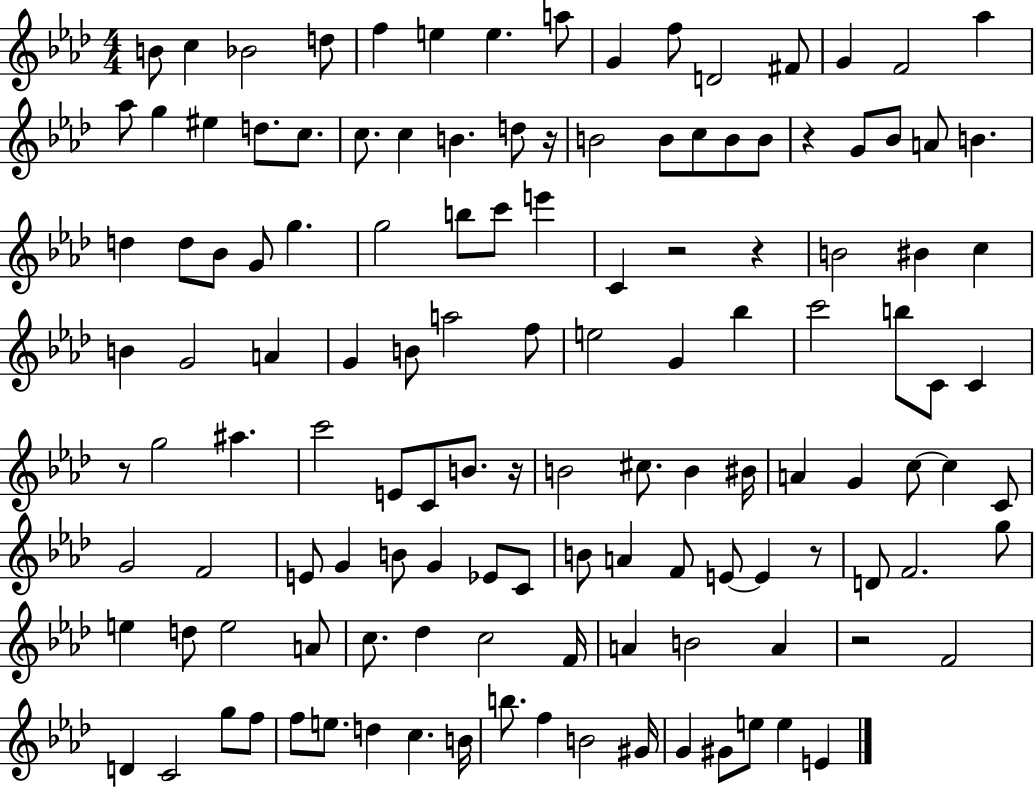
B4/e C5/q Bb4/h D5/e F5/q E5/q E5/q. A5/e G4/q F5/e D4/h F#4/e G4/q F4/h Ab5/q Ab5/e G5/q E#5/q D5/e. C5/e. C5/e. C5/q B4/q. D5/e R/s B4/h B4/e C5/e B4/e B4/e R/q G4/e Bb4/e A4/e B4/q. D5/q D5/e Bb4/e G4/e G5/q. G5/h B5/e C6/e E6/q C4/q R/h R/q B4/h B#4/q C5/q B4/q G4/h A4/q G4/q B4/e A5/h F5/e E5/h G4/q Bb5/q C6/h B5/e C4/e C4/q R/e G5/h A#5/q. C6/h E4/e C4/e B4/e. R/s B4/h C#5/e. B4/q B#4/s A4/q G4/q C5/e C5/q C4/e G4/h F4/h E4/e G4/q B4/e G4/q Eb4/e C4/e B4/e A4/q F4/e E4/e E4/q R/e D4/e F4/h. G5/e E5/q D5/e E5/h A4/e C5/e. Db5/q C5/h F4/s A4/q B4/h A4/q R/h F4/h D4/q C4/h G5/e F5/e F5/e E5/e. D5/q C5/q. B4/s B5/e. F5/q B4/h G#4/s G4/q G#4/e E5/e E5/q E4/q